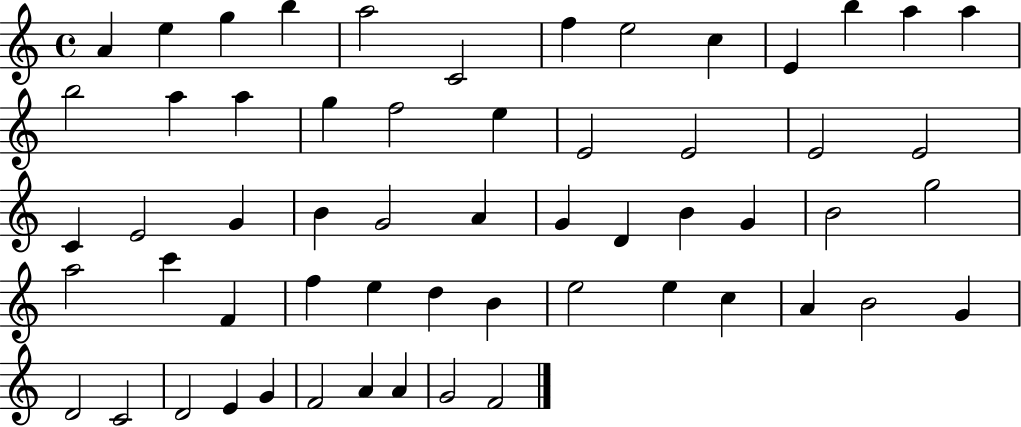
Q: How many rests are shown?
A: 0